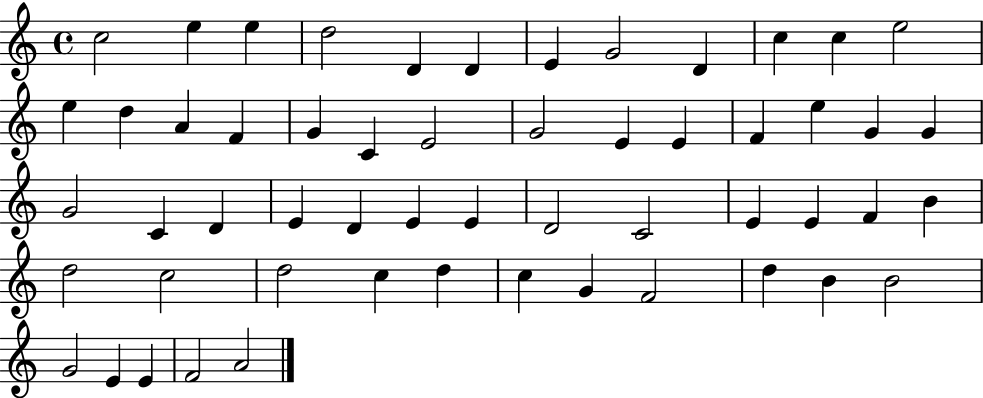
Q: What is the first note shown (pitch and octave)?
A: C5